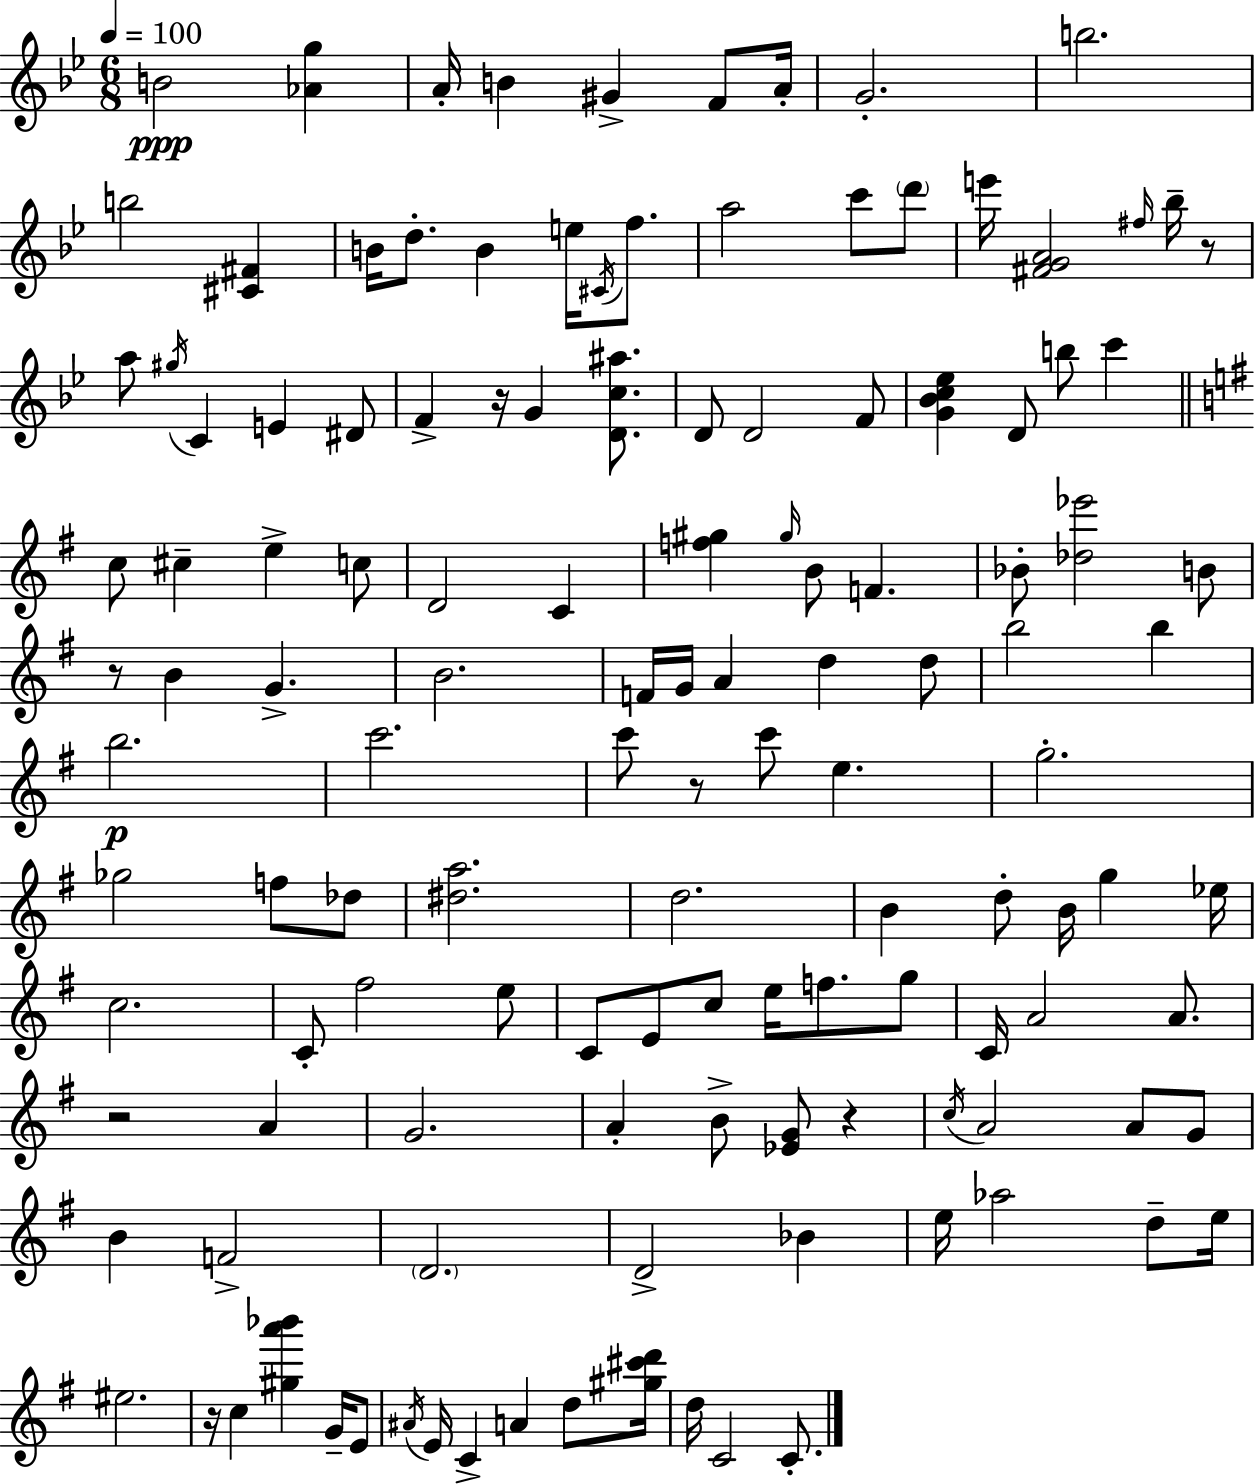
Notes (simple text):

B4/h [Ab4,G5]/q A4/s B4/q G#4/q F4/e A4/s G4/h. B5/h. B5/h [C#4,F#4]/q B4/s D5/e. B4/q E5/s {C#4/s} F5/e. A5/h C6/e D6/e E6/s [F#4,G4,A4]/h {F#5/s} Bb5/s R/e A5/e {G#5/s} C4/q E4/q D#4/e F4/q R/s G4/q [D4,C5,A#5]/e. D4/e D4/h F4/e [G4,Bb4,C5,Eb5]/q D4/e B5/e C6/q C5/e C#5/q E5/q C5/e D4/h C4/q [F5,G#5]/q {G#5/s} B4/e F4/q. Bb4/e [Db5,Eb6]/h B4/e R/e B4/q G4/q. B4/h. F4/s G4/s A4/q D5/q D5/e B5/h B5/q B5/h. C6/h. C6/e R/e C6/e E5/q. G5/h. Gb5/h F5/e Db5/e [D#5,A5]/h. D5/h. B4/q D5/e B4/s G5/q Eb5/s C5/h. C4/e F#5/h E5/e C4/e E4/e C5/e E5/s F5/e. G5/e C4/s A4/h A4/e. R/h A4/q G4/h. A4/q B4/e [Eb4,G4]/e R/q {C5/s} A4/h A4/e G4/e B4/q F4/h D4/h. D4/h Bb4/q E5/s Ab5/h D5/e E5/s E#5/h. R/s C5/q [G#5,A6,Bb6]/q G4/s E4/e {A#4/s} E4/s C4/q A4/q D5/e [G#5,C#6,D6]/s D5/s C4/h C4/e.